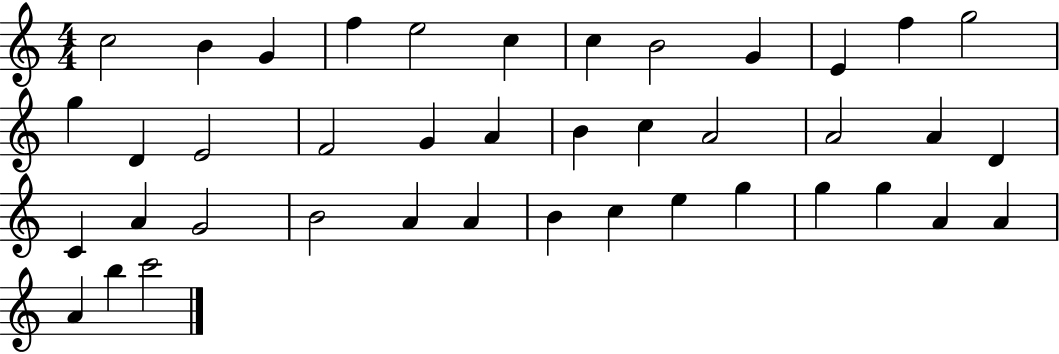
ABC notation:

X:1
T:
M:4/4
L:1/8
K:C
c4 B2 G2 | f2 e4 c2 | c2 B4 G2 | E2 f2 g4 |
g2 D2 E4 | F4 G2 A2 | B2 c2 A4 | A4 A2 D2 |
C2 A2 G4 | B4 A2 A2 | B2 c2 e2 g2 | g2 g2 A2 A2 |
A2 b2 c'4 |]